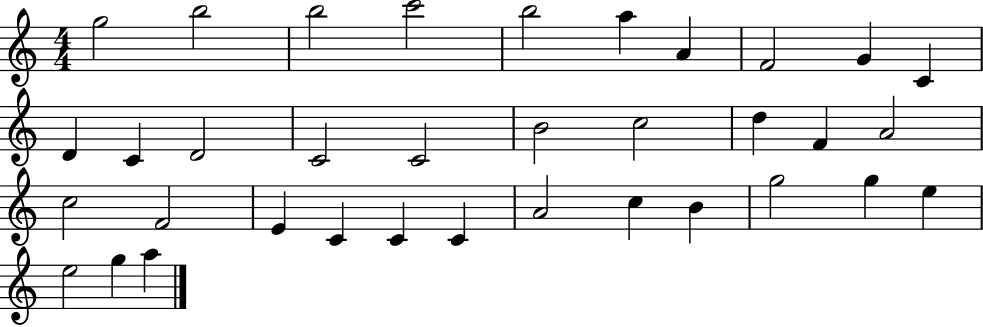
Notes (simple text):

G5/h B5/h B5/h C6/h B5/h A5/q A4/q F4/h G4/q C4/q D4/q C4/q D4/h C4/h C4/h B4/h C5/h D5/q F4/q A4/h C5/h F4/h E4/q C4/q C4/q C4/q A4/h C5/q B4/q G5/h G5/q E5/q E5/h G5/q A5/q